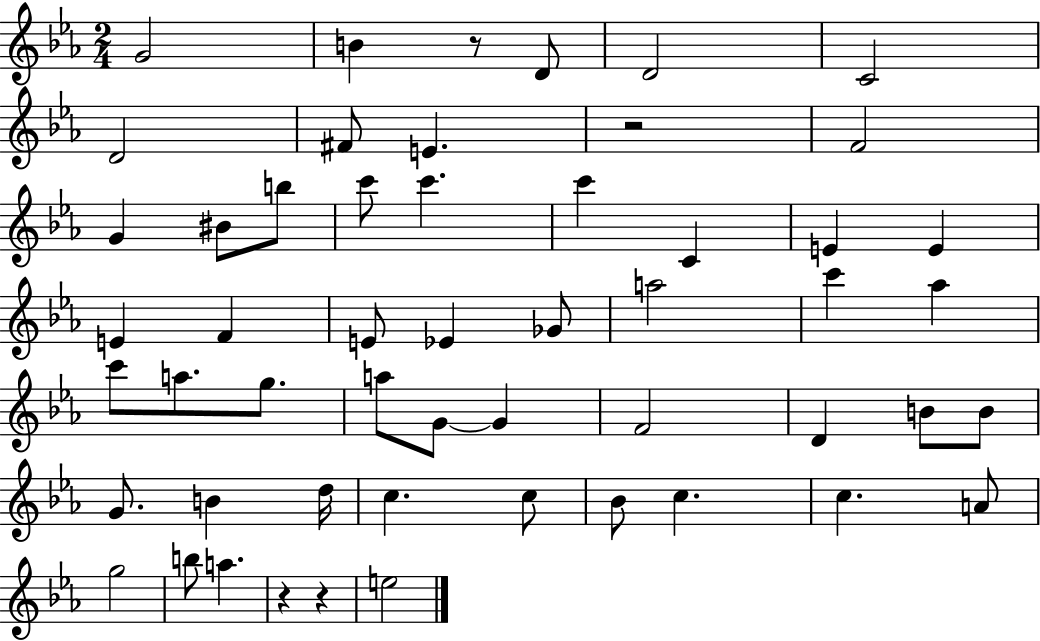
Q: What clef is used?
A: treble